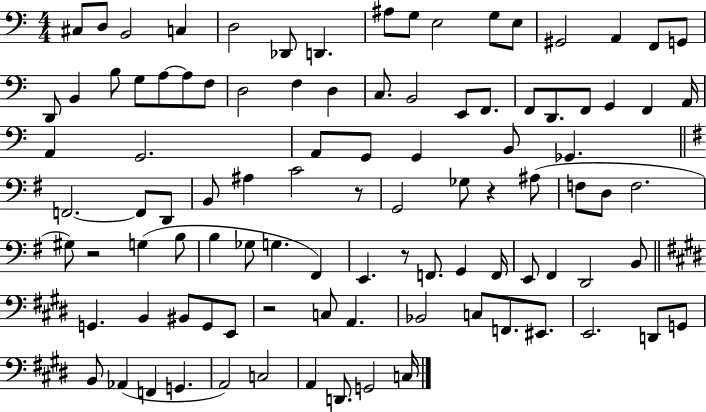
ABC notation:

X:1
T:
M:4/4
L:1/8
K:C clef=bass
^C, D, B,,4 =C,2 | D,4 _D,, =D,,3 | ^A, G, E,4 G, E, | ^G,,4 A,,2 F,, =G,, |
D,, B,,2 B, G, A,- A, F, | D,4 F,2 D,2 | C,3/2 B,,4 E,, F,,3/2 | F,, D,,3/2 F,, G,,2 F,,2 A,,/2 |
A,,2 G,,6 | A,, G,, G,,2 B,, _G,,3 ||
K:G clef=bass
=F,,6- =F,, D,, | B,, ^A,2 C4 z | G,,4 _G, z2 (^A, | =F, D, =F,6 |
^G,) z4 (=G,2 B, | B,2 _G, =G,3 F,,2) | E,,3 z =F,,3/2 G,,2 =F,,/2 | E,, F,,2 D,,4 B,, ||
K:E clef=bass
=G,,3 B,,2 ^B,, =G,, E,, | z4 =C, A,,3 | _B,,4 =C, =F,,3/2 ^E,,3/2 | E,,6 =D,, =G,, |
B,, (_A,,2 =F,,2 =G,,3 | A,,4) =C,4 | A,,2 =D,,3/2 =G,,4 =C,/2 |]